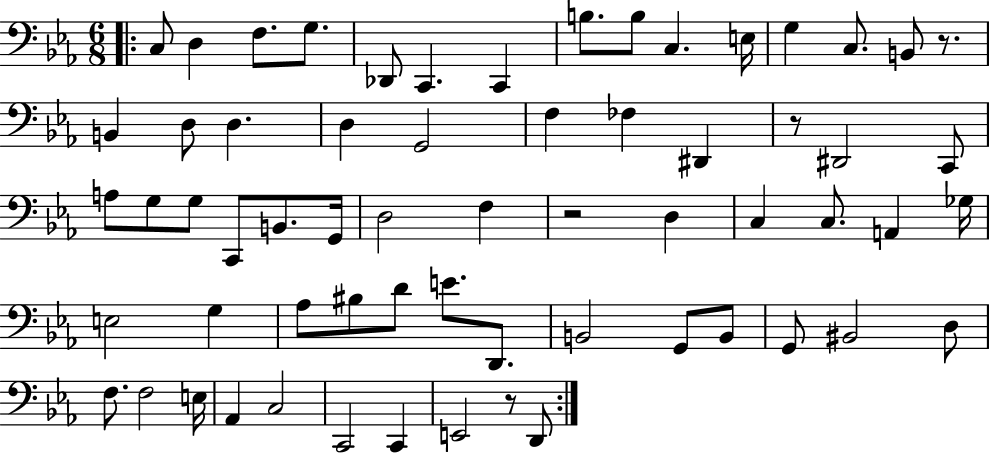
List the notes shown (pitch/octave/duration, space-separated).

C3/e D3/q F3/e. G3/e. Db2/e C2/q. C2/q B3/e. B3/e C3/q. E3/s G3/q C3/e. B2/e R/e. B2/q D3/e D3/q. D3/q G2/h F3/q Fb3/q D#2/q R/e D#2/h C2/e A3/e G3/e G3/e C2/e B2/e. G2/s D3/h F3/q R/h D3/q C3/q C3/e. A2/q Gb3/s E3/h G3/q Ab3/e B#3/e D4/e E4/e. D2/e. B2/h G2/e B2/e G2/e B#2/h D3/e F3/e. F3/h E3/s Ab2/q C3/h C2/h C2/q E2/h R/e D2/e